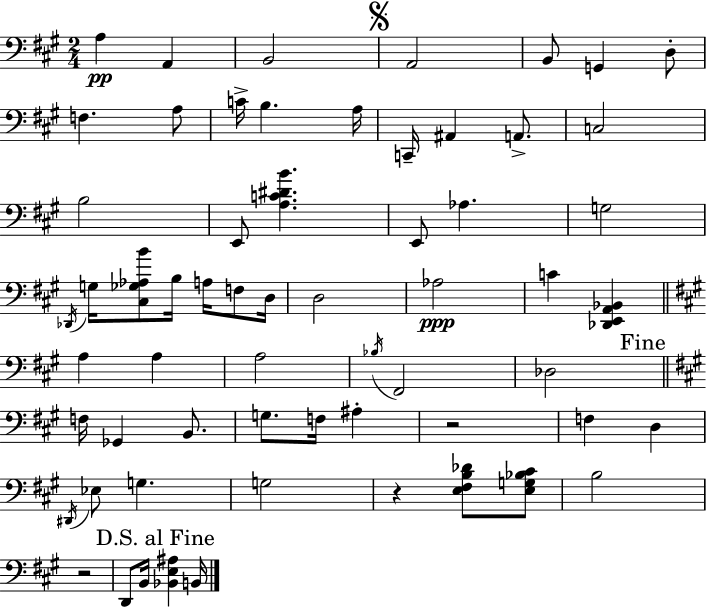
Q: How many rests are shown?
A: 3